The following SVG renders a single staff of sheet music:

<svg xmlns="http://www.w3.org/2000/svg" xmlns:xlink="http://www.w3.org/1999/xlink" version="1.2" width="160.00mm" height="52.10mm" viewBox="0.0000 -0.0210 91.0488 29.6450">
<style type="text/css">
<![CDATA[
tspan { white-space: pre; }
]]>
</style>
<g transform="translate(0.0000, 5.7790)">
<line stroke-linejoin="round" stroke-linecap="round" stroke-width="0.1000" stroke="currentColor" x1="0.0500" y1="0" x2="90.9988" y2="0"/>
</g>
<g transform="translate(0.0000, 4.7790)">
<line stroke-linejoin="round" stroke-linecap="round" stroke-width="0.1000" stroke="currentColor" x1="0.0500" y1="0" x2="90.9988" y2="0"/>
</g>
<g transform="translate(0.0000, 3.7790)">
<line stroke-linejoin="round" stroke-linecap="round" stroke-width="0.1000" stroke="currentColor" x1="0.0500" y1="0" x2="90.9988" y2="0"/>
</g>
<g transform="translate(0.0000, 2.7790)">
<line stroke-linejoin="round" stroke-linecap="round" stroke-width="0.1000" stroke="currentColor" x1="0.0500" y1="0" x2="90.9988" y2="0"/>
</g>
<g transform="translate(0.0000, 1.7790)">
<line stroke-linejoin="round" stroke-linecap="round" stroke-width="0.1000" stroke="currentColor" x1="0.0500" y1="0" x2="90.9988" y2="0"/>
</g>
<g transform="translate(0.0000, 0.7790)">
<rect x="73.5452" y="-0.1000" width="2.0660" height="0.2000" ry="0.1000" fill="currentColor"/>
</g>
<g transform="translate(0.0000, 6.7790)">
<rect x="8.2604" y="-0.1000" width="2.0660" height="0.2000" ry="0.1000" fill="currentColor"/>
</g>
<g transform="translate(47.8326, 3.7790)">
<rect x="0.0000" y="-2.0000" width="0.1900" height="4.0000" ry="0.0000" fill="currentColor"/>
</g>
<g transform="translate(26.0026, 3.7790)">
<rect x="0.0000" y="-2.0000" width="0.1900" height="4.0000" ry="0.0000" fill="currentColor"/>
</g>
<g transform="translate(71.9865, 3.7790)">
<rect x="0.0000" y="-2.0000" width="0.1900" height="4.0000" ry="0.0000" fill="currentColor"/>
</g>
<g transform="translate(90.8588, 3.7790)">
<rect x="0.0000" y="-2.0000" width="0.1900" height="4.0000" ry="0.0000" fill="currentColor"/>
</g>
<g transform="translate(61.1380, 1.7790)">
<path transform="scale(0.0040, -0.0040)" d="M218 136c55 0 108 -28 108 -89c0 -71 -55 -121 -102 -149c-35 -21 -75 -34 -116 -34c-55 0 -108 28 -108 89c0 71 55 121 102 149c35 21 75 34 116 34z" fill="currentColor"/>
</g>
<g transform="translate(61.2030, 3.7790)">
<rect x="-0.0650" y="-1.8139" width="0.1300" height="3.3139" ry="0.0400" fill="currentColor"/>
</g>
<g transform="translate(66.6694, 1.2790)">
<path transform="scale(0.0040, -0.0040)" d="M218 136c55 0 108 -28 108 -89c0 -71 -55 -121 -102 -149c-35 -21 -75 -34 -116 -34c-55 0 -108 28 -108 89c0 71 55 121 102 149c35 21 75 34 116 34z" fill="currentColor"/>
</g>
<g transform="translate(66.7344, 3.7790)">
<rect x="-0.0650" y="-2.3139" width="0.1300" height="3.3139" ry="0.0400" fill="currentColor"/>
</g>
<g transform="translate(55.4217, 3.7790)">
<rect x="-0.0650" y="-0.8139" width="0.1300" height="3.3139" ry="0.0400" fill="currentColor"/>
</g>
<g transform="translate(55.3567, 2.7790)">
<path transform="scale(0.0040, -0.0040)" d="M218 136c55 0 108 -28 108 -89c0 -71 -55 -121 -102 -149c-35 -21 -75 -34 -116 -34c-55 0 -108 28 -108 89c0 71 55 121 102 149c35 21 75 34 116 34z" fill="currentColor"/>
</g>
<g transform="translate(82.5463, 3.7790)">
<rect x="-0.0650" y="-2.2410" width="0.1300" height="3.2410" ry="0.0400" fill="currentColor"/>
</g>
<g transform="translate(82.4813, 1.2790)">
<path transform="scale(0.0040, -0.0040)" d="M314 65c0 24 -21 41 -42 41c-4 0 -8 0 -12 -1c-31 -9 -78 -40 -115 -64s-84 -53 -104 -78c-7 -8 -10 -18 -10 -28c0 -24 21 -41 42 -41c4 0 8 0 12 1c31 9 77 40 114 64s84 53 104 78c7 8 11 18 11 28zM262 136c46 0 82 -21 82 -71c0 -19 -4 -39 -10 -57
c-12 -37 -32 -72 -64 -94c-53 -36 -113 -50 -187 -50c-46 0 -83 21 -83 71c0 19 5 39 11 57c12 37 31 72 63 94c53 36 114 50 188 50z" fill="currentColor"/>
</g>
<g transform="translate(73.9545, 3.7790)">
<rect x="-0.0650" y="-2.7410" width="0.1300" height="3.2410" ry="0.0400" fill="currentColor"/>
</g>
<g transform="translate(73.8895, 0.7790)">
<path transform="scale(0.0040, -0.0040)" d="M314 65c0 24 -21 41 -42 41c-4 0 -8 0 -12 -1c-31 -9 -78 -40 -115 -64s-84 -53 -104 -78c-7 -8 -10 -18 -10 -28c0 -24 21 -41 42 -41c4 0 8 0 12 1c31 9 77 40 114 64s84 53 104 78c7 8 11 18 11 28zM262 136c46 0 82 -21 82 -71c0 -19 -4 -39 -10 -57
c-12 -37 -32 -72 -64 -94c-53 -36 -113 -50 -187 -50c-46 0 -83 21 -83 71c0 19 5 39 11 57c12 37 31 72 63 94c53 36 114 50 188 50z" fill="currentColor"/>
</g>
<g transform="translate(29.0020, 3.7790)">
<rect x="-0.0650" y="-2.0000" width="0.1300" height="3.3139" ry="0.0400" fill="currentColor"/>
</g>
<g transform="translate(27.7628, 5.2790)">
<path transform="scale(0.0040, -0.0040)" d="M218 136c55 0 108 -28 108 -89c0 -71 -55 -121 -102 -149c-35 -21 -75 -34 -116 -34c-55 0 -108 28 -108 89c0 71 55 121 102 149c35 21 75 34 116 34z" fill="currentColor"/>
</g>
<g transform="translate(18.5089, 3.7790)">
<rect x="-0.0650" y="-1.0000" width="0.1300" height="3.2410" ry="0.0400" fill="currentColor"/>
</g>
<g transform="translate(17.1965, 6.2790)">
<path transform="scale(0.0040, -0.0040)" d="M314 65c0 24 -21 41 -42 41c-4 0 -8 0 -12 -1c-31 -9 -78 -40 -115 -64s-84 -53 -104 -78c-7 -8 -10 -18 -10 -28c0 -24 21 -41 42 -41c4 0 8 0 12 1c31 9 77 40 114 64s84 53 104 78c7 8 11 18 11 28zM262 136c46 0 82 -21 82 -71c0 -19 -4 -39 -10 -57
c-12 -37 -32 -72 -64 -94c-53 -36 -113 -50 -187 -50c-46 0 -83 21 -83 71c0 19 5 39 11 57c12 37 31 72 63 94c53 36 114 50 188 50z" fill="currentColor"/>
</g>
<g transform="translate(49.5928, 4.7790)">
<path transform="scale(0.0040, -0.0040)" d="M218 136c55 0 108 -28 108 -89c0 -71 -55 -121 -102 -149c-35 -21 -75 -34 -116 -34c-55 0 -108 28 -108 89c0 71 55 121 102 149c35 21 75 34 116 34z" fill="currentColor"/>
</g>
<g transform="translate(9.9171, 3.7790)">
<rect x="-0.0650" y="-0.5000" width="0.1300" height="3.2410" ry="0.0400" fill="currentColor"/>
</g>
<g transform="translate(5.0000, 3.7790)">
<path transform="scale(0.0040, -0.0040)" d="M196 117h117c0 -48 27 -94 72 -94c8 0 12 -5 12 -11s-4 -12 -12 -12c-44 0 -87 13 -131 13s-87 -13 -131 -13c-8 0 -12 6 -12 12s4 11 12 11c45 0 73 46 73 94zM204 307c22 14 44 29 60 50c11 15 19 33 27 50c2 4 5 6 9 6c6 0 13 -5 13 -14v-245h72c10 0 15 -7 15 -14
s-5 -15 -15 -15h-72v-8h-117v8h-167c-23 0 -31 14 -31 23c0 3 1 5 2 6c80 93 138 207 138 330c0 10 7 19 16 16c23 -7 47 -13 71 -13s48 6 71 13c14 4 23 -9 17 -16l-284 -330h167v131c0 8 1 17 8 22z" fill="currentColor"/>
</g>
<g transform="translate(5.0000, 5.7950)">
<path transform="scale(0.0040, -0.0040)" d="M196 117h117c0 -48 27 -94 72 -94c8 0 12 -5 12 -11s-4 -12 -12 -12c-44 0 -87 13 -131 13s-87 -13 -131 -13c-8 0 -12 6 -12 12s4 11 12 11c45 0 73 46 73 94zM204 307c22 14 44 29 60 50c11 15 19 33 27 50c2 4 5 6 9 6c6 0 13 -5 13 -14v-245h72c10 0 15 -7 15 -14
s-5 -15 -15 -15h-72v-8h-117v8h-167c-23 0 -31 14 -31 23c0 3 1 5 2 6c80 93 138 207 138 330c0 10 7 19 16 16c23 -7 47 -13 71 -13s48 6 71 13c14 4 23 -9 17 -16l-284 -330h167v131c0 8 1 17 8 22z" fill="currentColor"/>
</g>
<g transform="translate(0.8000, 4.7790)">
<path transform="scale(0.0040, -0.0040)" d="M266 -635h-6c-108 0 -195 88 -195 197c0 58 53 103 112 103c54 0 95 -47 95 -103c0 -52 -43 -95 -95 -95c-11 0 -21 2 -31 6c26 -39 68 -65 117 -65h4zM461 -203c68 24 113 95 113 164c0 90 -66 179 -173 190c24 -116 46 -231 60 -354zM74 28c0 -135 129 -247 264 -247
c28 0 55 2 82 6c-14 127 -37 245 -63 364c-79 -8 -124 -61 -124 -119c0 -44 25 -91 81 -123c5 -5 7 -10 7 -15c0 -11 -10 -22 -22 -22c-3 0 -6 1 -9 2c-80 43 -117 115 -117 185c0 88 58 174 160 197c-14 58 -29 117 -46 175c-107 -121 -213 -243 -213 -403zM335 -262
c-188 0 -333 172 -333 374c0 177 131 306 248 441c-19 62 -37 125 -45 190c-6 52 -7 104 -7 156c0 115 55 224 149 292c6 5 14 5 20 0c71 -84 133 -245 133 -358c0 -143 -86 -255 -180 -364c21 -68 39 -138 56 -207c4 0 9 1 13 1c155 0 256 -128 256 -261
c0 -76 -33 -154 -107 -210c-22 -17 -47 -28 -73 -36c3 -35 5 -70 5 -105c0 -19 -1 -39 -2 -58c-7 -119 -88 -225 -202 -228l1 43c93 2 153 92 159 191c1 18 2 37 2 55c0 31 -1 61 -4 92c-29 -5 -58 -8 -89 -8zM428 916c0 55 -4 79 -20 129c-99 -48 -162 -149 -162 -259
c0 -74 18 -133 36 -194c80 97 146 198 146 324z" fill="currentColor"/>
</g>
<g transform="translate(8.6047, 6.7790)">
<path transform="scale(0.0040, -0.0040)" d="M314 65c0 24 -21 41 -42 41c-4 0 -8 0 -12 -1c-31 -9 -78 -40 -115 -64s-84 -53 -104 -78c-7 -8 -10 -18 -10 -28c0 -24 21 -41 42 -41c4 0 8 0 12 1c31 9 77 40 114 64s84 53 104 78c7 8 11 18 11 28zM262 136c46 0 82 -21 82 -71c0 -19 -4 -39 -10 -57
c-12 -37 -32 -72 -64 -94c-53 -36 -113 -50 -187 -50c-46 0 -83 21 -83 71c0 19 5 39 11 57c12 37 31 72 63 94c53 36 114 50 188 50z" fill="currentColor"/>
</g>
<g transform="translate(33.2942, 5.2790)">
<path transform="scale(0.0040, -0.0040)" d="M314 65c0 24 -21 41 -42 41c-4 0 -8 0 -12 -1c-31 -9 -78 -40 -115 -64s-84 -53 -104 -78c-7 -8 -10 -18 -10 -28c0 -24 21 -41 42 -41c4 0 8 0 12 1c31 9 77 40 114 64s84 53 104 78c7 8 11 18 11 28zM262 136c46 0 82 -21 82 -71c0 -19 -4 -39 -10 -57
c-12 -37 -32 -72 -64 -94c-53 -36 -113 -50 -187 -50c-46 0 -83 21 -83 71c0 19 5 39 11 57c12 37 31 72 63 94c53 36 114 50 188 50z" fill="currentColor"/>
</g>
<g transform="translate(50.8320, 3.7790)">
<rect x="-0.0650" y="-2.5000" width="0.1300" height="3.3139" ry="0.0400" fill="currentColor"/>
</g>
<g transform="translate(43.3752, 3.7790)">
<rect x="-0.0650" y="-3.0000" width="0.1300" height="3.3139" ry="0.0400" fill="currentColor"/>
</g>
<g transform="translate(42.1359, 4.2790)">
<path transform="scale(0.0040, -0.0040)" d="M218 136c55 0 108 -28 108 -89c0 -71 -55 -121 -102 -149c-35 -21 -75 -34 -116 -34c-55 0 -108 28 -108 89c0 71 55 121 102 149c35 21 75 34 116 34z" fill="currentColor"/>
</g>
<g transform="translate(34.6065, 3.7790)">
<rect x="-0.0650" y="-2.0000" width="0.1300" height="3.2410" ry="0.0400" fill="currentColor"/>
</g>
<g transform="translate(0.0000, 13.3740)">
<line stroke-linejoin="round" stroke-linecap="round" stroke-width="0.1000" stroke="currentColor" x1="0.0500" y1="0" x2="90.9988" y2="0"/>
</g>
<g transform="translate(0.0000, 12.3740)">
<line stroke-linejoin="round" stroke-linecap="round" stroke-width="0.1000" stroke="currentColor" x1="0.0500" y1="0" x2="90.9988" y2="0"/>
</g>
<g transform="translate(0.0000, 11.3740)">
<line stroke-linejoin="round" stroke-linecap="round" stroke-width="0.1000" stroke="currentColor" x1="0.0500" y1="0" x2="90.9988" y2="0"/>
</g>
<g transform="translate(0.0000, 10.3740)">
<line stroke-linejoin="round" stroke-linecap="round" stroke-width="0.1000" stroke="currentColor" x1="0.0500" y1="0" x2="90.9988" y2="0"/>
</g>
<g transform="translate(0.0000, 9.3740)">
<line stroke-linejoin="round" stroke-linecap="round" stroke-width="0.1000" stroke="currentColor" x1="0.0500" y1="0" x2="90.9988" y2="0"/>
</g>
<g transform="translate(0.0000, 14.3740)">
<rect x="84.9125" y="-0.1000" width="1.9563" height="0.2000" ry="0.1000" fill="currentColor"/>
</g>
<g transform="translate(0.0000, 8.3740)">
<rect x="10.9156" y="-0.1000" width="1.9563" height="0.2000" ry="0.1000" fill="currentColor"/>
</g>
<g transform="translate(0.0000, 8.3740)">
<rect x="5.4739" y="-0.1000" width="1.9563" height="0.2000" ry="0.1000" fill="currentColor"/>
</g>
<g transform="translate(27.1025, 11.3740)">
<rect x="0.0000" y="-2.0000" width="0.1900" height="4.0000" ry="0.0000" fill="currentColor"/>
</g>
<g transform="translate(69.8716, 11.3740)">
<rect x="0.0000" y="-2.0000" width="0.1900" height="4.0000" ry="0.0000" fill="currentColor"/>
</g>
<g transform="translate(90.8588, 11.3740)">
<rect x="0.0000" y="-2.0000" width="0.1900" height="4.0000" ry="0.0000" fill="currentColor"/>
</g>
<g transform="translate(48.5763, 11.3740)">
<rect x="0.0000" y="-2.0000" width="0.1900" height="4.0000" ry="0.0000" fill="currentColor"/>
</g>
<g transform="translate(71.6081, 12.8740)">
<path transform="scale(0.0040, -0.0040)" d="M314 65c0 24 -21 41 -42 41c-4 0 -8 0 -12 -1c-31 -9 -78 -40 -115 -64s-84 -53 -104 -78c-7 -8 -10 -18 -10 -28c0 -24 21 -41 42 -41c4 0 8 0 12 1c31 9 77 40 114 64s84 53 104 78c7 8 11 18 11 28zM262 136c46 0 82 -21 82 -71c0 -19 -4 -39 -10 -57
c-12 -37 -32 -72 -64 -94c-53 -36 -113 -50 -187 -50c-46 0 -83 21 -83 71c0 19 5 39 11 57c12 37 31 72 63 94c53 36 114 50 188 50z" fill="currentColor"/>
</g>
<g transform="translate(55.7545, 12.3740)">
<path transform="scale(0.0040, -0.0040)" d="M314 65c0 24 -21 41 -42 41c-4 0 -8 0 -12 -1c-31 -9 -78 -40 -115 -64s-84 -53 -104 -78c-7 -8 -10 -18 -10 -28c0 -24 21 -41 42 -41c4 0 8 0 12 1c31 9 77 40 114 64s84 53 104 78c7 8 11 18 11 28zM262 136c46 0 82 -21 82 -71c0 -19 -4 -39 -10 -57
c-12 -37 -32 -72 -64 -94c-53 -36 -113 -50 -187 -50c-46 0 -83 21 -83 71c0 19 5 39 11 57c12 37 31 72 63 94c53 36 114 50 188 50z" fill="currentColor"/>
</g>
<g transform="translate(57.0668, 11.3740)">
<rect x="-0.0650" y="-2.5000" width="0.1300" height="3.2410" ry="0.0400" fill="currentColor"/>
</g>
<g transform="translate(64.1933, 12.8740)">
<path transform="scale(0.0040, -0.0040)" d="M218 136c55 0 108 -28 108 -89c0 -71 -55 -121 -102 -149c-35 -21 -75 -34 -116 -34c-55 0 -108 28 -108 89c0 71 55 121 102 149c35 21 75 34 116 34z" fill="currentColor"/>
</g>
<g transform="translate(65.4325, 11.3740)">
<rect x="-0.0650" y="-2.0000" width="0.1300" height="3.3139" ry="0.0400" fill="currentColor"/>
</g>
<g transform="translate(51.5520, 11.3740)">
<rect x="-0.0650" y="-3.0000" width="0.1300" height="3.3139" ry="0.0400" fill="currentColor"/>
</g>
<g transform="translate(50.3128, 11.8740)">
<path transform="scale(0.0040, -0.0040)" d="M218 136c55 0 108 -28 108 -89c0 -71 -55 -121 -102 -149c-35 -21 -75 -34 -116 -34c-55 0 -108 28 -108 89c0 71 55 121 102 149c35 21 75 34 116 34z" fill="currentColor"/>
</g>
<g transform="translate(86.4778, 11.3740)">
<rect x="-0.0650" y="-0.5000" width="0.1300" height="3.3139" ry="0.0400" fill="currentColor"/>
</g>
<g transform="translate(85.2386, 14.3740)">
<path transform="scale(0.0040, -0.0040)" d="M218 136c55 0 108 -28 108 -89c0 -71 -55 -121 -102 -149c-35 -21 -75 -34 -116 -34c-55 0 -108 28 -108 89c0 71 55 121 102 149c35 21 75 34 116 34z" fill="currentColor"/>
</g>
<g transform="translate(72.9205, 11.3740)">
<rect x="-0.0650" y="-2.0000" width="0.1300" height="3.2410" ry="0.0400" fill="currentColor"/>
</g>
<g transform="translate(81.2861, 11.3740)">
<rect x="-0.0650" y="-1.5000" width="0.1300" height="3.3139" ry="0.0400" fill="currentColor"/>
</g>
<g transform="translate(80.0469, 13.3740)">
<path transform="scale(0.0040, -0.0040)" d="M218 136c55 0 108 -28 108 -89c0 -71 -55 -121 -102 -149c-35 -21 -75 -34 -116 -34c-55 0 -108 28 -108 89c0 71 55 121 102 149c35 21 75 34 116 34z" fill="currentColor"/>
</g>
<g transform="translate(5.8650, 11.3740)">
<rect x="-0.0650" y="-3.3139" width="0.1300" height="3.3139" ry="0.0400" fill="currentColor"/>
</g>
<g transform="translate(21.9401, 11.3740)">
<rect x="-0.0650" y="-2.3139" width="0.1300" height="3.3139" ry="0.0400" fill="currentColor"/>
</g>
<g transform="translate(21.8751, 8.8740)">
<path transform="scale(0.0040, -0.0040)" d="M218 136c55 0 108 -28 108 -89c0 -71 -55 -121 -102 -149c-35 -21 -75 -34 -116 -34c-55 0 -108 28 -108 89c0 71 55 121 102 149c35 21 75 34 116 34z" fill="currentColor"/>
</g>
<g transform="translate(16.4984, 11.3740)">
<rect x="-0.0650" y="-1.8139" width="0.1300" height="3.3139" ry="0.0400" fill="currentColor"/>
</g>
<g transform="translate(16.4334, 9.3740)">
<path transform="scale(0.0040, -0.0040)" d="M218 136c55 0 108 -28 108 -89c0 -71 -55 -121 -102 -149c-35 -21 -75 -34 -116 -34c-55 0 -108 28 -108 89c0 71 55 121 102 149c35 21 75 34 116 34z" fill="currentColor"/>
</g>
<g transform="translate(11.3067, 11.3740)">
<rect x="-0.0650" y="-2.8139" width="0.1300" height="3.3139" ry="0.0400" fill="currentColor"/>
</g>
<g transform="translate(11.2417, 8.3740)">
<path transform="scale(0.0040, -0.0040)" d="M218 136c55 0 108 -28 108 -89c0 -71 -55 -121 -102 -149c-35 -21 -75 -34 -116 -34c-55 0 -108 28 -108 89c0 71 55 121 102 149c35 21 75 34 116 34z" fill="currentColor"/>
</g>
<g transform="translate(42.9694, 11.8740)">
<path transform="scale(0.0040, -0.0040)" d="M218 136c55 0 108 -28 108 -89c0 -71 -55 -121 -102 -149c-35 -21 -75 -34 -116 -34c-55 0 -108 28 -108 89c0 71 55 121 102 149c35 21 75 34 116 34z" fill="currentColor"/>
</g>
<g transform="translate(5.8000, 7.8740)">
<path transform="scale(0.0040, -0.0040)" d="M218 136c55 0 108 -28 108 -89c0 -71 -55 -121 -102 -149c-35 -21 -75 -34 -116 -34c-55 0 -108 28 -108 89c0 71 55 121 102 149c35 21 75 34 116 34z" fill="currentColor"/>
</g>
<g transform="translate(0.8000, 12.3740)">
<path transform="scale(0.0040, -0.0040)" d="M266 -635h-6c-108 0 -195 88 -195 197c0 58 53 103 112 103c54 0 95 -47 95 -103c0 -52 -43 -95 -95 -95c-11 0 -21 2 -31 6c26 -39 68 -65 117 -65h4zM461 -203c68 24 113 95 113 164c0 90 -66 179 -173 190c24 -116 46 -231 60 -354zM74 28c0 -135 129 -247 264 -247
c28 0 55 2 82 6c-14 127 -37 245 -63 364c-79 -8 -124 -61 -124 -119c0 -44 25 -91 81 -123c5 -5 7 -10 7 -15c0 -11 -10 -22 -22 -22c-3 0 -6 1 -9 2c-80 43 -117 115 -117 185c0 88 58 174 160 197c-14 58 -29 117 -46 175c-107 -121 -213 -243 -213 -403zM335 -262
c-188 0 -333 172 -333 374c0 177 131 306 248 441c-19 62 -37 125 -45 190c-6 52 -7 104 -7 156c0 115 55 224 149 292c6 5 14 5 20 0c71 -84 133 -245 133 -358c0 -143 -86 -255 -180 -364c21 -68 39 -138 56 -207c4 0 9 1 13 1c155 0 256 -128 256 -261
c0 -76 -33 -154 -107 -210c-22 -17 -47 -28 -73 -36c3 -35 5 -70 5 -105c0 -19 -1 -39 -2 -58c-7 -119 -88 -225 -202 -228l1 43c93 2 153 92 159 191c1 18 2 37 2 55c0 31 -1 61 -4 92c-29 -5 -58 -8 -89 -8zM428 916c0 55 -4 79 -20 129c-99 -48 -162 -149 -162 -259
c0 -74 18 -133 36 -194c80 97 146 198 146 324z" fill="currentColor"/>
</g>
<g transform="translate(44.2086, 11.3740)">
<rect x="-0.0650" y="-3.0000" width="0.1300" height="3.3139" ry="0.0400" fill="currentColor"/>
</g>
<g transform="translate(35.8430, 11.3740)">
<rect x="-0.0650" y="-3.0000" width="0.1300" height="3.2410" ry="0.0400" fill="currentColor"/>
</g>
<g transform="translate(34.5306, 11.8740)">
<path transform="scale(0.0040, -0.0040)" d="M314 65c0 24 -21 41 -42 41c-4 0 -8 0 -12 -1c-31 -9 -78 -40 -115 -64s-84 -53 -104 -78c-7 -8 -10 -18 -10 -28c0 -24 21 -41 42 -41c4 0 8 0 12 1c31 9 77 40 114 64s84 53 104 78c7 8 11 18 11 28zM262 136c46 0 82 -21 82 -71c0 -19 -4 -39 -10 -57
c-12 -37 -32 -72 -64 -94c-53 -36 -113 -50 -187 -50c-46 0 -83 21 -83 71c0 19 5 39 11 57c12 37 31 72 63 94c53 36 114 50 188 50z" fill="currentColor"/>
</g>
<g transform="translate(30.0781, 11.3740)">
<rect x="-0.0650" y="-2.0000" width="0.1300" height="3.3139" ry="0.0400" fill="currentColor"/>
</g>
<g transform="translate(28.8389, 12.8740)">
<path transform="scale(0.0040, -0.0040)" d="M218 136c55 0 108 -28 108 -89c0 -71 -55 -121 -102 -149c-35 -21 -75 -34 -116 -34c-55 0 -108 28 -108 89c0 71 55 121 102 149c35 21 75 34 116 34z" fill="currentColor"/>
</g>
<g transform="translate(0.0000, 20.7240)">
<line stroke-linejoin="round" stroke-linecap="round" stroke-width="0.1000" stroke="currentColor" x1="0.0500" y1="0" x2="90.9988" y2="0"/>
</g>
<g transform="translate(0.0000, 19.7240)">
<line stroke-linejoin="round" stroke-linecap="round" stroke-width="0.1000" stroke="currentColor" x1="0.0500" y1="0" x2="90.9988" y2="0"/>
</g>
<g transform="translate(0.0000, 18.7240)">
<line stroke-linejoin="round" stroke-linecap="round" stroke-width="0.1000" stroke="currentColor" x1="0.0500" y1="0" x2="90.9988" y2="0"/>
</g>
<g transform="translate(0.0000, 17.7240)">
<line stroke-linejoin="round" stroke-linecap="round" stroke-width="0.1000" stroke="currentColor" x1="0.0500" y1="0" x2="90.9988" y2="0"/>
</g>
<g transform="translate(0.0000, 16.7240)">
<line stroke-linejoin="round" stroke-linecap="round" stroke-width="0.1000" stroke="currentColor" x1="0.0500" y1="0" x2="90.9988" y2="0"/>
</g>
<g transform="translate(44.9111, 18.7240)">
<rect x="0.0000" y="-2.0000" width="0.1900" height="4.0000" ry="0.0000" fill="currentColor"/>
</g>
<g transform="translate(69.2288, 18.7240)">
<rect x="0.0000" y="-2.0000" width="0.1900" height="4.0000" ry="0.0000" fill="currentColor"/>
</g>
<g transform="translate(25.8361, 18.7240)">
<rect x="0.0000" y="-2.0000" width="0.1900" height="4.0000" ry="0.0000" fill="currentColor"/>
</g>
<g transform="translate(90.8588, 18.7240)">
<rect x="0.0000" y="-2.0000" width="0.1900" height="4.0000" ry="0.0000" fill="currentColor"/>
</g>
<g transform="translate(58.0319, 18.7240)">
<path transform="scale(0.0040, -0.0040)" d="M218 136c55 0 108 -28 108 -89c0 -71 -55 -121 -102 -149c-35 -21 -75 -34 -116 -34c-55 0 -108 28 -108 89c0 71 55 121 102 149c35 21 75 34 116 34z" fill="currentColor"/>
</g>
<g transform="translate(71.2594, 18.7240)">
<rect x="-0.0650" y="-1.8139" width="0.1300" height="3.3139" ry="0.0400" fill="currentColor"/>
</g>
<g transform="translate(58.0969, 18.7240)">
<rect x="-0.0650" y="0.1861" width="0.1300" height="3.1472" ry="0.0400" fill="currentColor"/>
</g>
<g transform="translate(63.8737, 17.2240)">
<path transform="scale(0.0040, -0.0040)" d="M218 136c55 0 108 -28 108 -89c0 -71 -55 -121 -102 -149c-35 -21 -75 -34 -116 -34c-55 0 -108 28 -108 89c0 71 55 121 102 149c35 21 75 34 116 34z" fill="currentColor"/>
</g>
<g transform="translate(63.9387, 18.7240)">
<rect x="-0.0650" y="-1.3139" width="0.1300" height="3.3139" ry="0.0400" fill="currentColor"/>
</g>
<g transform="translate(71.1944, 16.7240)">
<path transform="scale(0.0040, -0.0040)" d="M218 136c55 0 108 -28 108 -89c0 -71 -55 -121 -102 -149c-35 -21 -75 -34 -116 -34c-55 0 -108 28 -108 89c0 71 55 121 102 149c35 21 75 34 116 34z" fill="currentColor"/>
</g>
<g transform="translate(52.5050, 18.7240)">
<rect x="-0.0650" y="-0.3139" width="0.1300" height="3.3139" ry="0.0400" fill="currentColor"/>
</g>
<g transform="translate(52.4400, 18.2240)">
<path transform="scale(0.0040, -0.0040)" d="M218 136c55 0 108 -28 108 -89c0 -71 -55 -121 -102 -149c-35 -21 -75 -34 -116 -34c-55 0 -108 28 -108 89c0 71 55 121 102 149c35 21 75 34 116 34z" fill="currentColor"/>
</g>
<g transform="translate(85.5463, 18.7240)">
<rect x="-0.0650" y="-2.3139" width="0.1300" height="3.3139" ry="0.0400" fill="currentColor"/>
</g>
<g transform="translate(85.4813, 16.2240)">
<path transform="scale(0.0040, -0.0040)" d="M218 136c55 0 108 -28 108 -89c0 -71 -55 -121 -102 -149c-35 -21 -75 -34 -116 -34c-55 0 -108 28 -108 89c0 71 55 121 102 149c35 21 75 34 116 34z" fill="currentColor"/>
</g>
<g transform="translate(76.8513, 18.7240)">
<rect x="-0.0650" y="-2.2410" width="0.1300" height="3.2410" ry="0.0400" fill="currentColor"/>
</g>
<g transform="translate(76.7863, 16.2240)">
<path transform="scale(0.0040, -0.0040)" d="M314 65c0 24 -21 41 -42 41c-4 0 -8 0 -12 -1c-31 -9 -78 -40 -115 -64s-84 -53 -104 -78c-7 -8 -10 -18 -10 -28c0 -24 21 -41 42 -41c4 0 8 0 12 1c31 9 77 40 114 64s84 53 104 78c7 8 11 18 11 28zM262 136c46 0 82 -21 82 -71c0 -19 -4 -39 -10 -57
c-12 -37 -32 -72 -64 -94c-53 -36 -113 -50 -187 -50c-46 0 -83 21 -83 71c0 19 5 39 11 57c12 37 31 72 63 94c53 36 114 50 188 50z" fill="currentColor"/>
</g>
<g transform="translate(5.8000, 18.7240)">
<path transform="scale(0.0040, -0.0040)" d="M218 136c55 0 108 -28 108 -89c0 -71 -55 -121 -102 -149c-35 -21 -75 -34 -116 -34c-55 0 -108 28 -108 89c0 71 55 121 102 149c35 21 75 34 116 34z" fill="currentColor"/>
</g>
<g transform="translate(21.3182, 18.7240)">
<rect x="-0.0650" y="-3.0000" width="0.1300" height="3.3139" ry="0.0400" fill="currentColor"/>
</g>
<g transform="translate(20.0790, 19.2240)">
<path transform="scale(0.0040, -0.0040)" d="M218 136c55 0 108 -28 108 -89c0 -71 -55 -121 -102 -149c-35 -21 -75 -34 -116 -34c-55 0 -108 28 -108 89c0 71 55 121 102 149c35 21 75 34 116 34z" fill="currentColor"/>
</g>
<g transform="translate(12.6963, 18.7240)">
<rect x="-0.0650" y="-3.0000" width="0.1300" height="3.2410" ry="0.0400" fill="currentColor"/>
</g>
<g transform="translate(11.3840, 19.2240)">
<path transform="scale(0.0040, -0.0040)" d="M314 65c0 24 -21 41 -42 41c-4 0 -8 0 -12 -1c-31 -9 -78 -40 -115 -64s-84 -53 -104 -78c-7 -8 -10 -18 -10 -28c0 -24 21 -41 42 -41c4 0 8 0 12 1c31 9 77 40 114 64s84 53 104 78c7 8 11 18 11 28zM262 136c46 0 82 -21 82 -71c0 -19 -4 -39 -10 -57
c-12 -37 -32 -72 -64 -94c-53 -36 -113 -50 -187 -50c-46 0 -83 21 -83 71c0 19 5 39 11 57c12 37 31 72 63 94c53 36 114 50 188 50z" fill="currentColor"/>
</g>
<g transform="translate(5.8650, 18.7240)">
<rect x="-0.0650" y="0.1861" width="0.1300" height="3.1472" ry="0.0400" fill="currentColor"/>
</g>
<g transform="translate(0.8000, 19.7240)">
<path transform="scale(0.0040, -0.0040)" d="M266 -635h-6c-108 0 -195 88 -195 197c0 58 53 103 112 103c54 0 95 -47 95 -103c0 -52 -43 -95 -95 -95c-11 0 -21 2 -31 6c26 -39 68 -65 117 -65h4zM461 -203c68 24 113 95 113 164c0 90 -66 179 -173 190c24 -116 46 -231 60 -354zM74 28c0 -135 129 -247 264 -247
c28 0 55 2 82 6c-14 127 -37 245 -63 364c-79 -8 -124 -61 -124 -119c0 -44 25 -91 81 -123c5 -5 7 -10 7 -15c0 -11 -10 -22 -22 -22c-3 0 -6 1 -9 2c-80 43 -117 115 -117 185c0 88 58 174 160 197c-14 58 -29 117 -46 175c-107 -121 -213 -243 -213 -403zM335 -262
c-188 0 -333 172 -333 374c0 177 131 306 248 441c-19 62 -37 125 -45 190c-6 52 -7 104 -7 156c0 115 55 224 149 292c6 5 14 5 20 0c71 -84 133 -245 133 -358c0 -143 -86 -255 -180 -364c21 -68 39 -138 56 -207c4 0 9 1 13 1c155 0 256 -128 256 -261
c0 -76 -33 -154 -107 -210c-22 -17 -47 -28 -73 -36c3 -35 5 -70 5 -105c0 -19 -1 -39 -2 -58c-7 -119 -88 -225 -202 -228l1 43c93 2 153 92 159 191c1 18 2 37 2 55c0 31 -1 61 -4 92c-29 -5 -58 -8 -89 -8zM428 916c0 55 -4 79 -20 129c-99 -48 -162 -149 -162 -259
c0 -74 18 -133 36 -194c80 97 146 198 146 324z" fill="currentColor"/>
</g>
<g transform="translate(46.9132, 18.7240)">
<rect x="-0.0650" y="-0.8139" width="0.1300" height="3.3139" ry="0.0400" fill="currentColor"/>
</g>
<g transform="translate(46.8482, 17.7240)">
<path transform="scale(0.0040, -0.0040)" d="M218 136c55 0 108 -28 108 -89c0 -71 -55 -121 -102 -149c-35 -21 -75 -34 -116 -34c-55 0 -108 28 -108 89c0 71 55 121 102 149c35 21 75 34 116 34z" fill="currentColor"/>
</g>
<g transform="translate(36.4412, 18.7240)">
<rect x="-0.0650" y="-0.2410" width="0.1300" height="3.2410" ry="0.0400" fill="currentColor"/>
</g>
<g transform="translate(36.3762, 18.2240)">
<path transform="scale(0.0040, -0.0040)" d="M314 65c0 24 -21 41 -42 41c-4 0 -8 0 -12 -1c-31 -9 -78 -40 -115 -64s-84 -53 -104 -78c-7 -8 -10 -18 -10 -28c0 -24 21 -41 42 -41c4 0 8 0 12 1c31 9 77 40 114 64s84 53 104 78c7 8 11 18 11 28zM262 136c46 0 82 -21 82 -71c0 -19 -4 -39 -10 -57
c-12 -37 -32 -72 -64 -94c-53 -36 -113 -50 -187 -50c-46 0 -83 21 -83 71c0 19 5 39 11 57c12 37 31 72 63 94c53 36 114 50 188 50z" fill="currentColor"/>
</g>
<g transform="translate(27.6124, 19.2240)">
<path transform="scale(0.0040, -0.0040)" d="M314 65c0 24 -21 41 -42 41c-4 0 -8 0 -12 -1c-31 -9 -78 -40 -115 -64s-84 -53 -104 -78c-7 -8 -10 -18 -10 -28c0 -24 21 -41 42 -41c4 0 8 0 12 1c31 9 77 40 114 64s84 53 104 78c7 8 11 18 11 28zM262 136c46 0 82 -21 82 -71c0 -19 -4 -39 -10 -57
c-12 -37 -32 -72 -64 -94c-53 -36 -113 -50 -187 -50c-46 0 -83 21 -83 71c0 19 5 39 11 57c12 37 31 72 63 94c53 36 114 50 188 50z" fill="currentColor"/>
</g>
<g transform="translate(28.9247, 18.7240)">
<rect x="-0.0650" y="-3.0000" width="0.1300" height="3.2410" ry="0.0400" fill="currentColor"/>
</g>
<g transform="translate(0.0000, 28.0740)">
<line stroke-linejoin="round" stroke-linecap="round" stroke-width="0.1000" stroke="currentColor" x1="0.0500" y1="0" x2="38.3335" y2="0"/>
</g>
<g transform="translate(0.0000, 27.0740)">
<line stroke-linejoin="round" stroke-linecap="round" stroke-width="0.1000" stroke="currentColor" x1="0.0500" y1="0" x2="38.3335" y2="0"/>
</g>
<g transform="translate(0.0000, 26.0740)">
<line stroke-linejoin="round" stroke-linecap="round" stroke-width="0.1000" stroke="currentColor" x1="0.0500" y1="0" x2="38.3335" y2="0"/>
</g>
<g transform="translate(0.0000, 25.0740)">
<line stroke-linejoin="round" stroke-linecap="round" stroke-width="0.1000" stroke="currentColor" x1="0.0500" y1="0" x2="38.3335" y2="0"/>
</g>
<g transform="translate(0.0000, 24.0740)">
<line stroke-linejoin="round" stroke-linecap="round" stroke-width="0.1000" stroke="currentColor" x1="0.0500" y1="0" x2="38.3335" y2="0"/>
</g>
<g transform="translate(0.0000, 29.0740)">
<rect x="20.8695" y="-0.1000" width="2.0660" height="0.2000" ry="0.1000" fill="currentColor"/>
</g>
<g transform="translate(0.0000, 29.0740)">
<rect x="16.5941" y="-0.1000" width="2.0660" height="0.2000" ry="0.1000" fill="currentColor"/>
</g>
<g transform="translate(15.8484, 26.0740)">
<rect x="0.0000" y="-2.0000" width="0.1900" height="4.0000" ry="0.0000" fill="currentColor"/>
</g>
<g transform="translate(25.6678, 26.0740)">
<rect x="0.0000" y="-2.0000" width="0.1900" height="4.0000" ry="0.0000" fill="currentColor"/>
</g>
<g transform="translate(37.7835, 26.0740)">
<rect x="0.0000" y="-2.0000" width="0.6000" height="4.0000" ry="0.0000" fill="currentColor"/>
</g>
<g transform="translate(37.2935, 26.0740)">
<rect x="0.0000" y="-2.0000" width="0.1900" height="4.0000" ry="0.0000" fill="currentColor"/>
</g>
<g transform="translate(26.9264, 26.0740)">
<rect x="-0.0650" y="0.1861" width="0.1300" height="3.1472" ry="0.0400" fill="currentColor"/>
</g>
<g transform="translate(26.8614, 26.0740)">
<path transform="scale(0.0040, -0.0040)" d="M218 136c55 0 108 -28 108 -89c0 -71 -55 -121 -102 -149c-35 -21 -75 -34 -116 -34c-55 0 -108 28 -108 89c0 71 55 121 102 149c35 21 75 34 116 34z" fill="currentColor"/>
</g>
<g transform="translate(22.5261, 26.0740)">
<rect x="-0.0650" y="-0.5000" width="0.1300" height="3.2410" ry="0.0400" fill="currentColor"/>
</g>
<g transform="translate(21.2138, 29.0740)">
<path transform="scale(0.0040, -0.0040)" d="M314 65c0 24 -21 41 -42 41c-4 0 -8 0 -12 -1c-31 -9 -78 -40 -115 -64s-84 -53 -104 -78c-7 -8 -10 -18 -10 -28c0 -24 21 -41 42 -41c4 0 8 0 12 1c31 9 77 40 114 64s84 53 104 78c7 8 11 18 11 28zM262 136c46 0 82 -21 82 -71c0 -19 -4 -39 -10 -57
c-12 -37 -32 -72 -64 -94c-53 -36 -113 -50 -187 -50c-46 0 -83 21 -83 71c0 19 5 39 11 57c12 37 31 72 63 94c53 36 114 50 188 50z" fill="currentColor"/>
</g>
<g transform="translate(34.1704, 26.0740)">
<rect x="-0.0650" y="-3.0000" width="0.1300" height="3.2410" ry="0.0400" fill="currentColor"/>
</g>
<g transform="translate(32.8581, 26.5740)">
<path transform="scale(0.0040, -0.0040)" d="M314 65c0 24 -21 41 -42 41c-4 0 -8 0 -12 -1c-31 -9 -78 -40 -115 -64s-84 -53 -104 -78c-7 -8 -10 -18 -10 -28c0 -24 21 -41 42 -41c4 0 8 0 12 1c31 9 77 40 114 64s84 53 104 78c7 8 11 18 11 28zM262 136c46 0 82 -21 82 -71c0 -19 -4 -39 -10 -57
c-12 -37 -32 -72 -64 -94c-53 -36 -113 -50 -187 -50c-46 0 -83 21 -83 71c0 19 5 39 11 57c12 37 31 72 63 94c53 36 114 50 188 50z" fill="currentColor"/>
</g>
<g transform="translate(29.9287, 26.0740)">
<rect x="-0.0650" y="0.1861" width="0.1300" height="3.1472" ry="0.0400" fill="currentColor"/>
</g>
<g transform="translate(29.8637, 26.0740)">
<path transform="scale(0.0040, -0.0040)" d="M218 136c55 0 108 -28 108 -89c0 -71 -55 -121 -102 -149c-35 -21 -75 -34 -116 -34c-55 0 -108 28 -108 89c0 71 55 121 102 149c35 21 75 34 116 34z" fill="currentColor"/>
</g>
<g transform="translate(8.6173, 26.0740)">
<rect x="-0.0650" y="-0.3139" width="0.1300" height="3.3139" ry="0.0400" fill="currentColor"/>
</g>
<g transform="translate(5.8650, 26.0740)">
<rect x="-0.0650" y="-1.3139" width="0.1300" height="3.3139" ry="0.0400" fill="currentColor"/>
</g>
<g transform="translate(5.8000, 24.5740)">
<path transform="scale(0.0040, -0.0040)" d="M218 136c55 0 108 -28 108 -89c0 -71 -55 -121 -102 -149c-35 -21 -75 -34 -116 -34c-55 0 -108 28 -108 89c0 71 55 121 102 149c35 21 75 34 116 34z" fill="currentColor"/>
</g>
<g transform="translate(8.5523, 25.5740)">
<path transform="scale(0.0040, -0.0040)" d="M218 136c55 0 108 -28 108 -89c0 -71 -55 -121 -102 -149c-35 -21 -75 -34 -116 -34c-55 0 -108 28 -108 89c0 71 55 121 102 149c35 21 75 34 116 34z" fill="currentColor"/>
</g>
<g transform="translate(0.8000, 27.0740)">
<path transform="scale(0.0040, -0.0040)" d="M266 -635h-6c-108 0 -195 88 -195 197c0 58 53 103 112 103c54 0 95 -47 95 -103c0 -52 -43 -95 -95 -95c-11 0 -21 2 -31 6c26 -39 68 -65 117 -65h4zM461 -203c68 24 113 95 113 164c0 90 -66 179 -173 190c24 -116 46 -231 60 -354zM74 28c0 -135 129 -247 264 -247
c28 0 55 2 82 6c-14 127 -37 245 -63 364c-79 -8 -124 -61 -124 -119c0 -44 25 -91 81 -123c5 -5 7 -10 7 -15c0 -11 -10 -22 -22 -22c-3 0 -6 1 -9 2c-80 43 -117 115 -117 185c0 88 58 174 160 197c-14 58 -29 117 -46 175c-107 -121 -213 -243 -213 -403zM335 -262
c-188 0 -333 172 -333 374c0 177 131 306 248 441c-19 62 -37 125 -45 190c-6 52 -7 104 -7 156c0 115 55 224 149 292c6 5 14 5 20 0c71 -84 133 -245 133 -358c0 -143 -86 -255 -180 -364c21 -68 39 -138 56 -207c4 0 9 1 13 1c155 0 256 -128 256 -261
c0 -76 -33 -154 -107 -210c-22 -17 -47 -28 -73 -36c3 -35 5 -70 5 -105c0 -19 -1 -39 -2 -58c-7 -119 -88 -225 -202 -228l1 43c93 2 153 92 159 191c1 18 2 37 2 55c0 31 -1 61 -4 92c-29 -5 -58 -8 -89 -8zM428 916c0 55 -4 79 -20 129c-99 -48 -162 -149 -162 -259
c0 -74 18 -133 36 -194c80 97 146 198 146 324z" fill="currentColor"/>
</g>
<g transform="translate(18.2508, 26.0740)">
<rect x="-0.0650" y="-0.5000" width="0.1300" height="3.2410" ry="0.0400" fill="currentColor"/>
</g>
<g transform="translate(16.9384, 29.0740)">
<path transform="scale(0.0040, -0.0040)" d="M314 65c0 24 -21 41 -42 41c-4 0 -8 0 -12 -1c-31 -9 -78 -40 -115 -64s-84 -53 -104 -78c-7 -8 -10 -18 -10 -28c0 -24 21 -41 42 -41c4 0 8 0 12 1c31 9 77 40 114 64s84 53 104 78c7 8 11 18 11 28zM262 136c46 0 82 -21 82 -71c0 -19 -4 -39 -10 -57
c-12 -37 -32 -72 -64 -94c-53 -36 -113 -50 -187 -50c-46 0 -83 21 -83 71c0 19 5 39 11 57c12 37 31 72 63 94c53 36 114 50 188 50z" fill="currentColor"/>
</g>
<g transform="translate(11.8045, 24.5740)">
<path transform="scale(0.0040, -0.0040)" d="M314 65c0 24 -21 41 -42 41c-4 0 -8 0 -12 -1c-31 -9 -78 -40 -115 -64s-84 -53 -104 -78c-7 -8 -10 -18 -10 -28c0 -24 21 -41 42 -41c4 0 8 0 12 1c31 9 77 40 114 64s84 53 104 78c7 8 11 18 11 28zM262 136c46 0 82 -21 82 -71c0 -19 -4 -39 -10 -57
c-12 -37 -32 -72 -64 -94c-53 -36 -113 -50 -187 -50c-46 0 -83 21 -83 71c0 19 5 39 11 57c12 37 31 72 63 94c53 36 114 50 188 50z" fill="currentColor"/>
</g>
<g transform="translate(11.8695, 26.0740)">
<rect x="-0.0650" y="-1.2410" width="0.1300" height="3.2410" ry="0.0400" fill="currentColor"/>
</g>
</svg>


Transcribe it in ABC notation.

X:1
T:
M:4/4
L:1/8
K:C
C4 D4 | F2 F4 A2 | G2 d2 f2 g2 | a4 g4 |
b2 a2 f2 g2 | F2 A4 A2 | A2 G4 F2 | F4 E2 C2 |
B2 A4 A2 | A4 c4 | d2 c2 B2 e2 | f2 g4 g2 |
e2 c2 e4 | C4 C4 | B2 B2 A4 |]